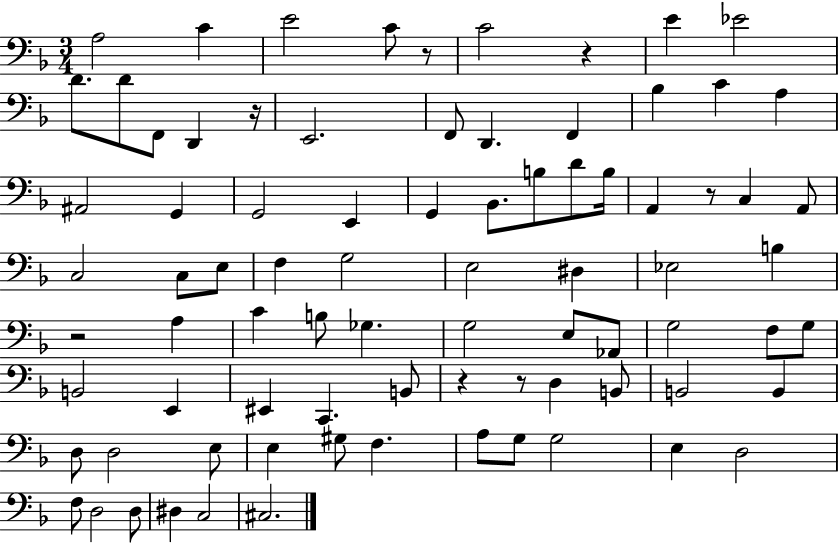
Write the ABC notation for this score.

X:1
T:
M:3/4
L:1/8
K:F clef=bass
A,4 C2 | E4 C z | C4 z2 | E2 _E4 |
D3/2 D F,, D,,2 z/2 | E,,6 | F,, D,,3 F,,2 | B,2 C2 A,2 |
^A,,4 G,,2 | G,,4 E,,2 | G,,2 B,,3/2 =B, D =B,/2 | A,,2 z C,2 A,, |
C,4 C, E, | F,2 G,4 | E,4 ^D,2 | _E,4 =B,2 |
z4 A,2 | C2 =B, _G,3 | G,4 E, _A,, | G,4 F, G, |
=B,,4 E,,2 | ^E,,2 C,,3 =B,, | z2 z D,2 =B,, | =B,,4 =B,,2 |
D, D,4 E, | E,2 ^G, F,3 | A, G, G,4 | E,2 D,4 |
F, D,4 D, | ^D,2 C,4 | ^C,6 |]